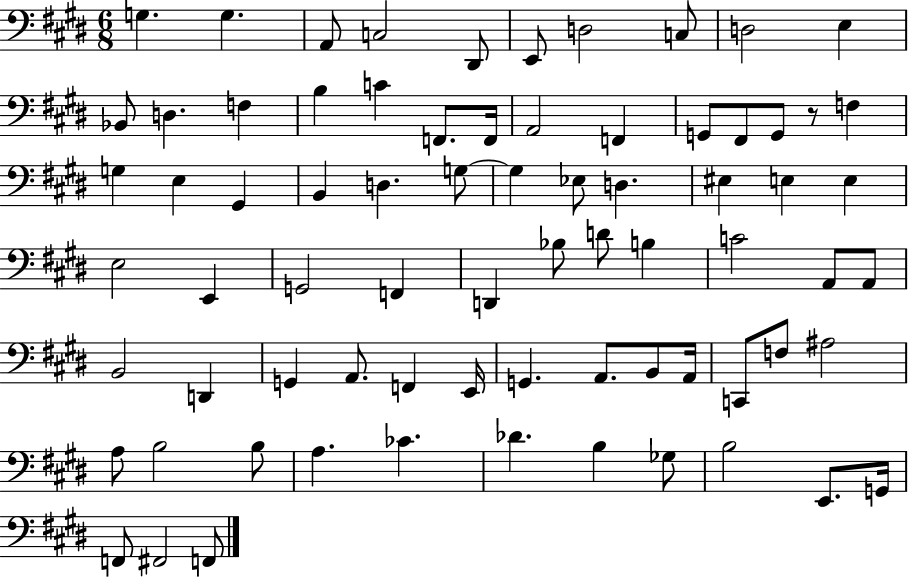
X:1
T:
M:6/8
L:1/8
K:E clef=bass
=G,3 =G,3 | A,, =C,4 D,, | E,, =D,4 =C, | =D,4 E,2 |
_B,, =D,3 =F,2 | B,2 =C2 =F,,3/2 =F,,/2 | A,,4 =F,,2 | =G,, F,, =G,, z =F,2 |
=G,2 E,2 ^G,,2 | B,,2 =D,3 =G,- | =G,2 _E, =D,3 | ^E,2 =E,2 =E,2 |
E,4 E,,2 | =G,,4 =F,,2 | =D,,2 _B, =D =B,2 | =C4 A,, A,, |
B,,4 =D,,2 | =G,,2 A,,3/2 =F,,2 E,,/2 | =G,,3 A,,3/2 B,, A,,/2 | =C,, =F, ^A,4 |
A, B,4 B, | A,3 _C3 | _D3 B,2 _G, | B,4 E,,3/2 =G,,/2 |
=F,, ^F,,4 =F,, |]